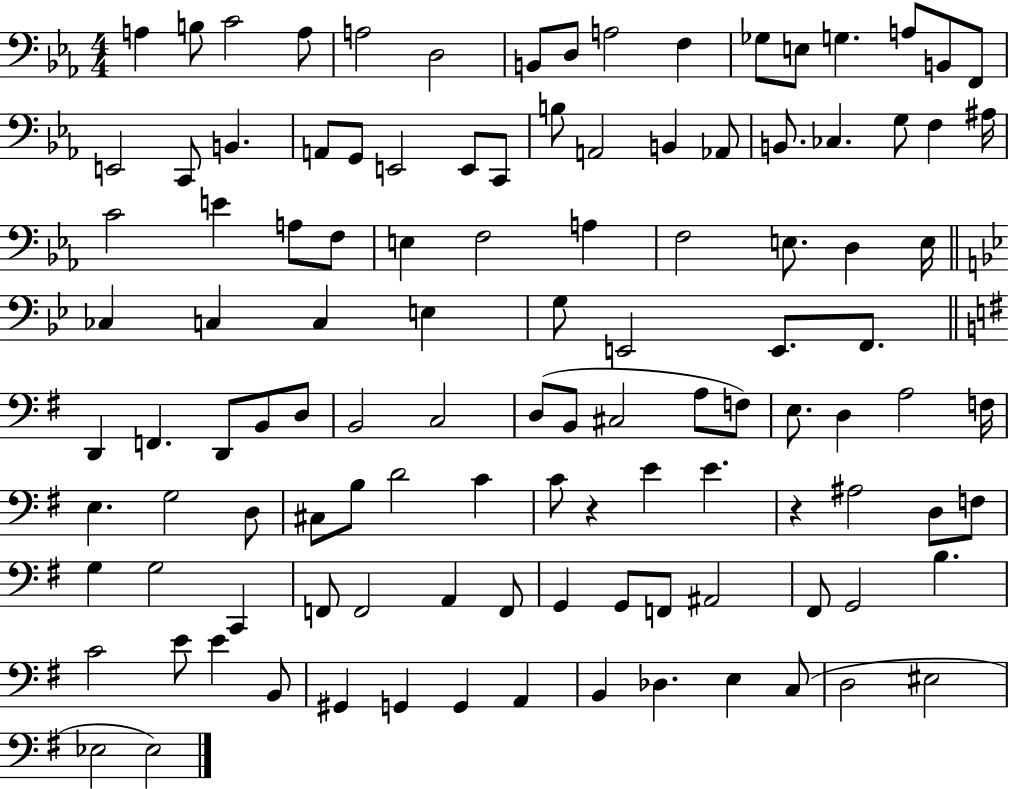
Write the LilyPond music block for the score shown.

{
  \clef bass
  \numericTimeSignature
  \time 4/4
  \key ees \major
  a4 b8 c'2 a8 | a2 d2 | b,8 d8 a2 f4 | ges8 e8 g4. a8 b,8 f,8 | \break e,2 c,8 b,4. | a,8 g,8 e,2 e,8 c,8 | b8 a,2 b,4 aes,8 | b,8. ces4. g8 f4 ais16 | \break c'2 e'4 a8 f8 | e4 f2 a4 | f2 e8. d4 e16 | \bar "||" \break \key bes \major ces4 c4 c4 e4 | g8 e,2 e,8. f,8. | \bar "||" \break \key g \major d,4 f,4. d,8 b,8 d8 | b,2 c2 | d8( b,8 cis2 a8 f8) | e8. d4 a2 f16 | \break e4. g2 d8 | cis8 b8 d'2 c'4 | c'8 r4 e'4 e'4. | r4 ais2 d8 f8 | \break g4 g2 c,4 | f,8 f,2 a,4 f,8 | g,4 g,8 f,8 ais,2 | fis,8 g,2 b4. | \break c'2 e'8 e'4 b,8 | gis,4 g,4 g,4 a,4 | b,4 des4. e4 c8( | d2 eis2 | \break ees2 ees2) | \bar "|."
}